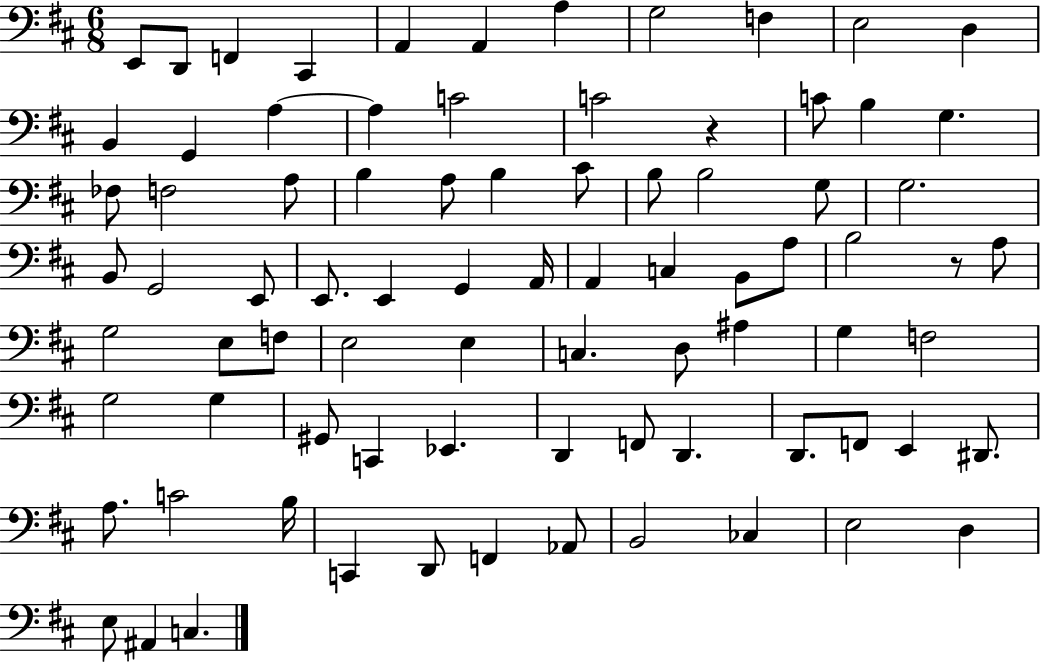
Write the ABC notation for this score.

X:1
T:
M:6/8
L:1/8
K:D clef=bass
E,, D,, =F,,2 C,,2 | A,,2 A,,2 A,2 | G,4 =F,2 | E,4 D,2 |
B,,2 G,,2 A,2- | A,2 =C4 | =C4 z2 | =C B,2 G,3 |
_F, =F,4 A, | B,2 A, B,2 C | B, B,4 G, | G,6 |
B,, G,,4 E,, | E,,3/2 E,,2 G,,2 A,,/2 | A,,2 =C,2 B,, A, | B,4 z A, |
G,4 E, =F, | E,4 E,2 | =C,3 D, ^A,2 | G,2 =F,4 |
G,4 G,2 | ^G,, =C,,2 _E,,3 | D,,2 =F,, D,,3 | D,,3/2 =F,, E,,2 ^D,,3/2 |
A,3/2 =C4 B,/2 | =C,,2 D,, =F,,2 _A,, | B,,4 _C,2 | E,4 D,2 |
E, ^A,,2 =C,3 |]